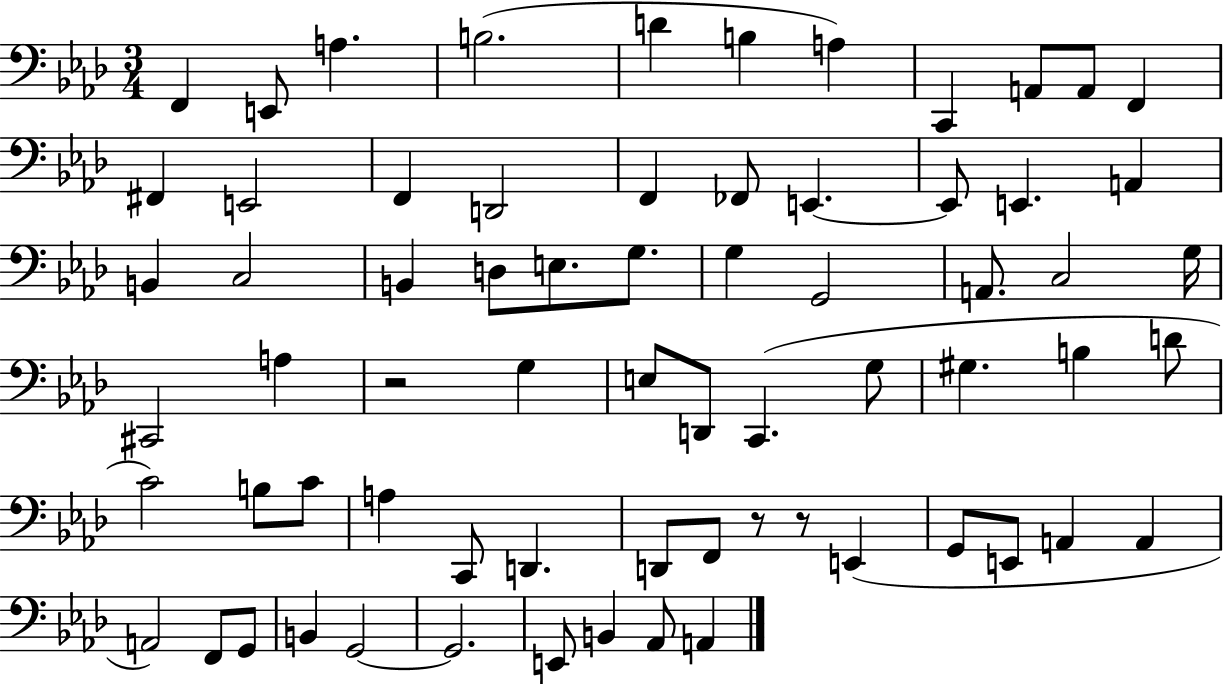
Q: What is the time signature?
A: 3/4